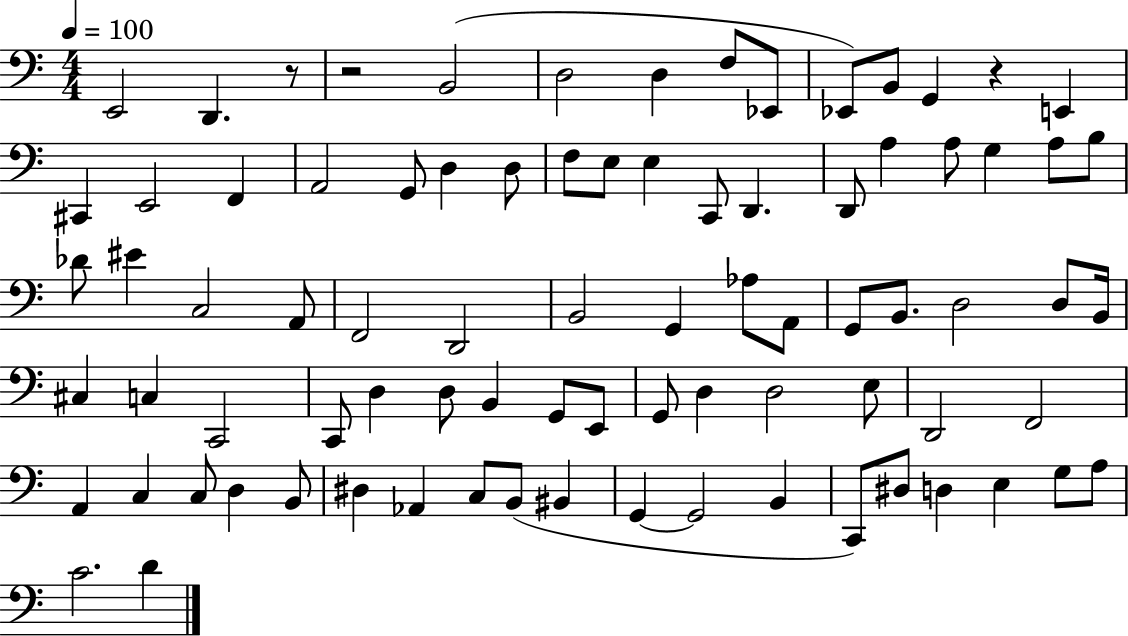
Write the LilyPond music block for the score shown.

{
  \clef bass
  \numericTimeSignature
  \time 4/4
  \key c \major
  \tempo 4 = 100
  e,2 d,4. r8 | r2 b,2( | d2 d4 f8 ees,8 | ees,8) b,8 g,4 r4 e,4 | \break cis,4 e,2 f,4 | a,2 g,8 d4 d8 | f8 e8 e4 c,8 d,4. | d,8 a4 a8 g4 a8 b8 | \break des'8 eis'4 c2 a,8 | f,2 d,2 | b,2 g,4 aes8 a,8 | g,8 b,8. d2 d8 b,16 | \break cis4 c4 c,2 | c,8 d4 d8 b,4 g,8 e,8 | g,8 d4 d2 e8 | d,2 f,2 | \break a,4 c4 c8 d4 b,8 | dis4 aes,4 c8 b,8( bis,4 | g,4~ g,2 b,4 | c,8) dis8 d4 e4 g8 a8 | \break c'2. d'4 | \bar "|."
}